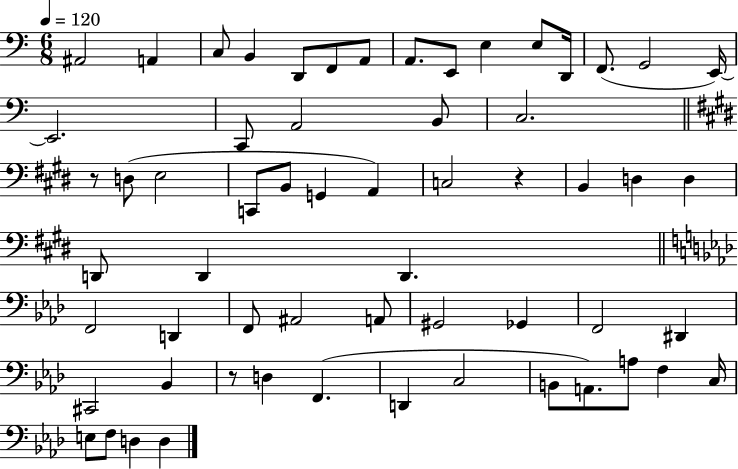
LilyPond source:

{
  \clef bass
  \numericTimeSignature
  \time 6/8
  \key c \major
  \tempo 4 = 120
  ais,2 a,4 | c8 b,4 d,8 f,8 a,8 | a,8. e,8 e4 e8 d,16 | f,8.( g,2 e,16~) | \break e,2. | c,8 a,2 b,8 | c2. | \bar "||" \break \key e \major r8 d8( e2 | c,8 b,8 g,4 a,4) | c2 r4 | b,4 d4 d4 | \break d,8 d,4 d,4. | \bar "||" \break \key f \minor f,2 d,4 | f,8 ais,2 a,8 | gis,2 ges,4 | f,2 dis,4 | \break cis,2 bes,4 | r8 d4 f,4.( | d,4 c2 | b,8 a,8.) a8 f4 c16 | \break e8 f8 d4 d4 | \bar "|."
}